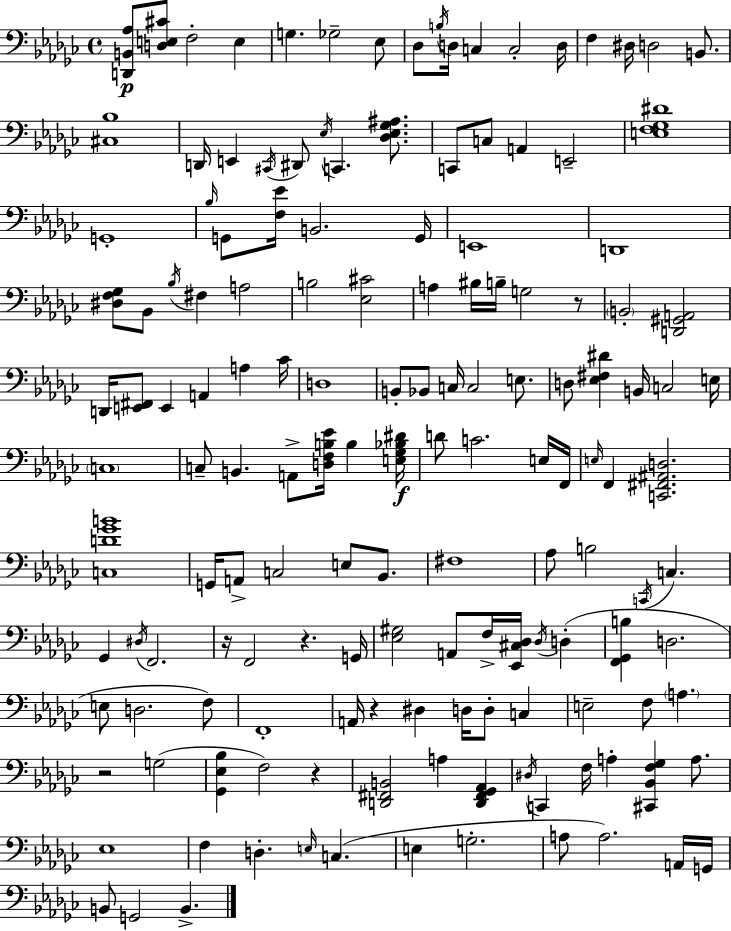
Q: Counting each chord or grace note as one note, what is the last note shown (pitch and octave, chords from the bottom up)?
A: B2